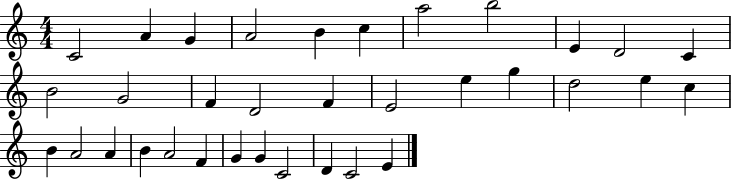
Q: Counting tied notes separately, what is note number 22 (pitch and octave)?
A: C5